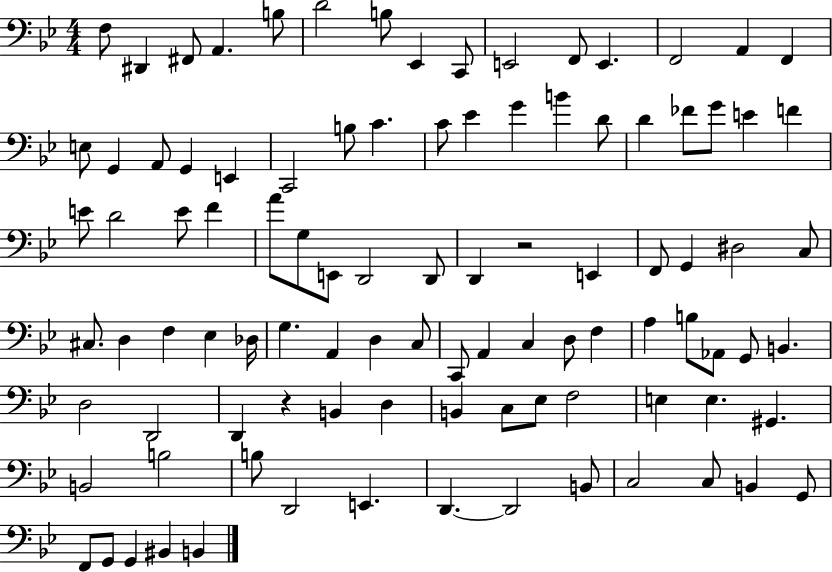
{
  \clef bass
  \numericTimeSignature
  \time 4/4
  \key bes \major
  f8 dis,4 fis,8 a,4. b8 | d'2 b8 ees,4 c,8 | e,2 f,8 e,4. | f,2 a,4 f,4 | \break e8 g,4 a,8 g,4 e,4 | c,2 b8 c'4. | c'8 ees'4 g'4 b'4 d'8 | d'4 fes'8 g'8 e'4 f'4 | \break e'8 d'2 e'8 f'4 | a'8 g8 e,8 d,2 d,8 | d,4 r2 e,4 | f,8 g,4 dis2 c8 | \break cis8. d4 f4 ees4 des16 | g4. a,4 d4 c8 | c,8 a,4 c4 d8 f4 | a4 b8 aes,8 g,8 b,4. | \break d2 d,2 | d,4 r4 b,4 d4 | b,4 c8 ees8 f2 | e4 e4. gis,4. | \break b,2 b2 | b8 d,2 e,4. | d,4.~ d,2 b,8 | c2 c8 b,4 g,8 | \break f,8 g,8 g,4 bis,4 b,4 | \bar "|."
}